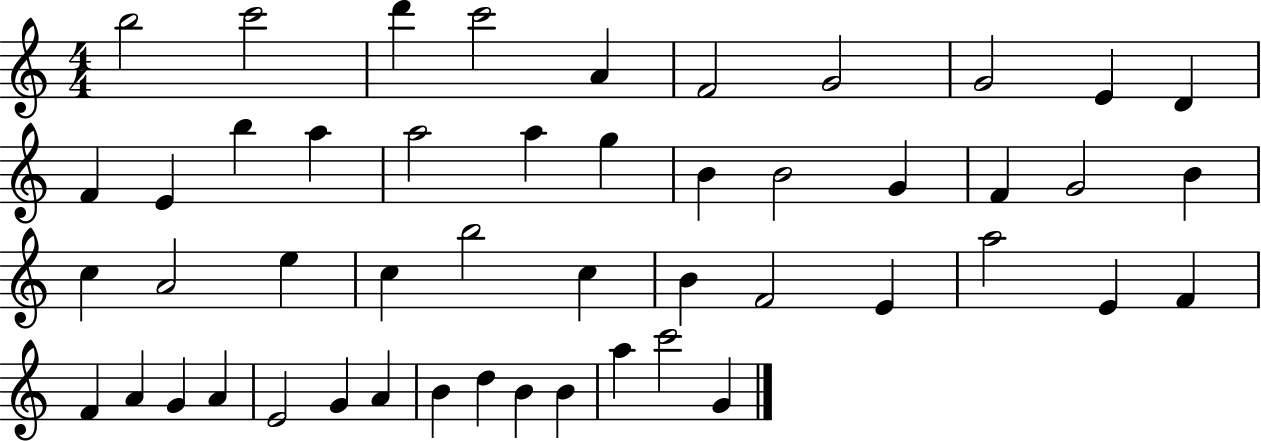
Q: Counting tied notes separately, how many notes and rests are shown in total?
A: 49